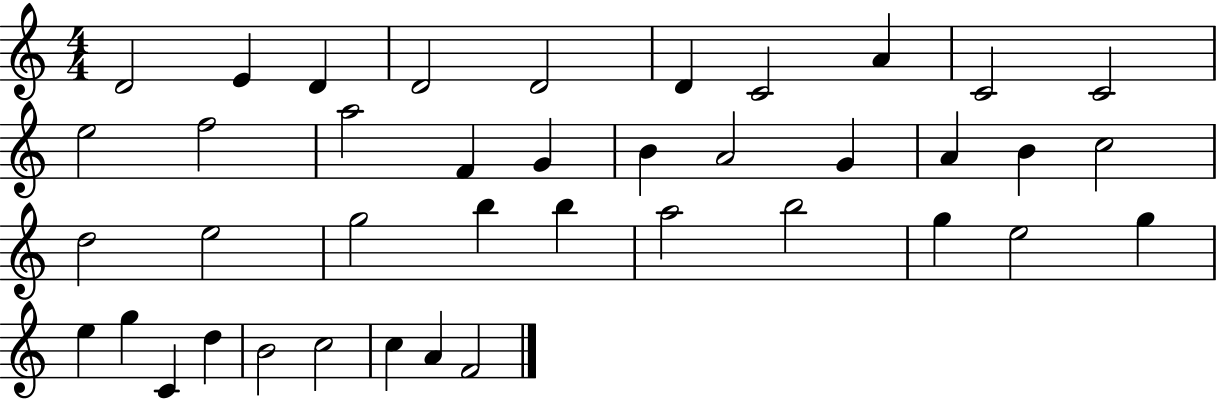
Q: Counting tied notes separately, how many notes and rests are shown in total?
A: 40